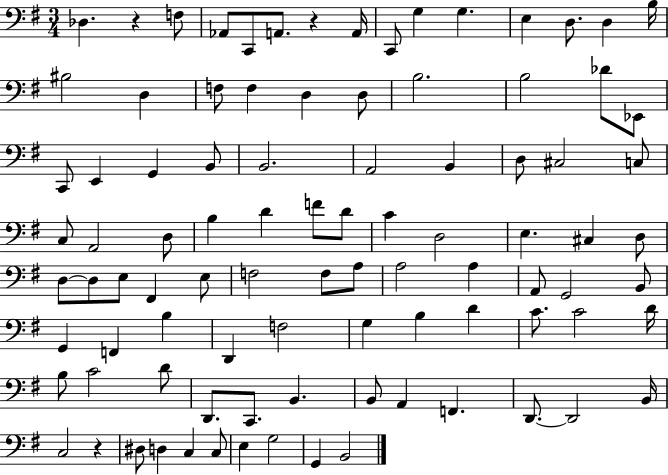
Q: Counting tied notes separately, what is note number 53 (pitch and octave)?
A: A3